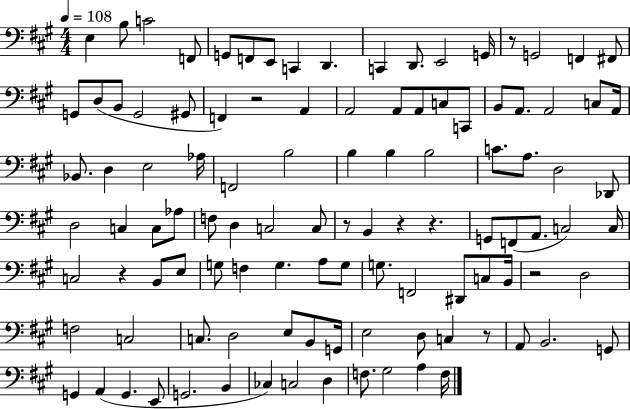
{
  \clef bass
  \numericTimeSignature
  \time 4/4
  \key a \major
  \tempo 4 = 108
  e4 b8 c'2 f,8 | g,8 f,8 e,8 c,4 d,4. | c,4 d,8. e,2 g,16 | r8 g,2 f,4 fis,8 | \break g,8 d8( b,8 g,2 gis,8 | f,4) r2 a,4 | a,2 a,8 a,8 c8 c,8 | b,8 a,8. a,2 c8 a,16 | \break bes,8. d4 e2 aes16 | f,2 b2 | b4 b4 b2 | c'8. a8. d2 des,8 | \break d2 c4 c8 aes8 | f8 d4 c2 c8 | r8 b,4 r4 r4. | g,8 f,8( a,8. c2) c16 | \break c2 r4 b,8 e8 | g8 f4 g4. a8 g8 | g8. f,2 dis,8 c8 b,16 | r2 d2 | \break f2 c2 | c8. d2 e8 b,8 g,16 | e2 d8 c4 r8 | a,8 b,2. g,8 | \break g,4 a,4( g,4. e,8 | g,2. b,4 | ces4) c2 d4 | f8. gis2 a4 f16 | \break \bar "|."
}